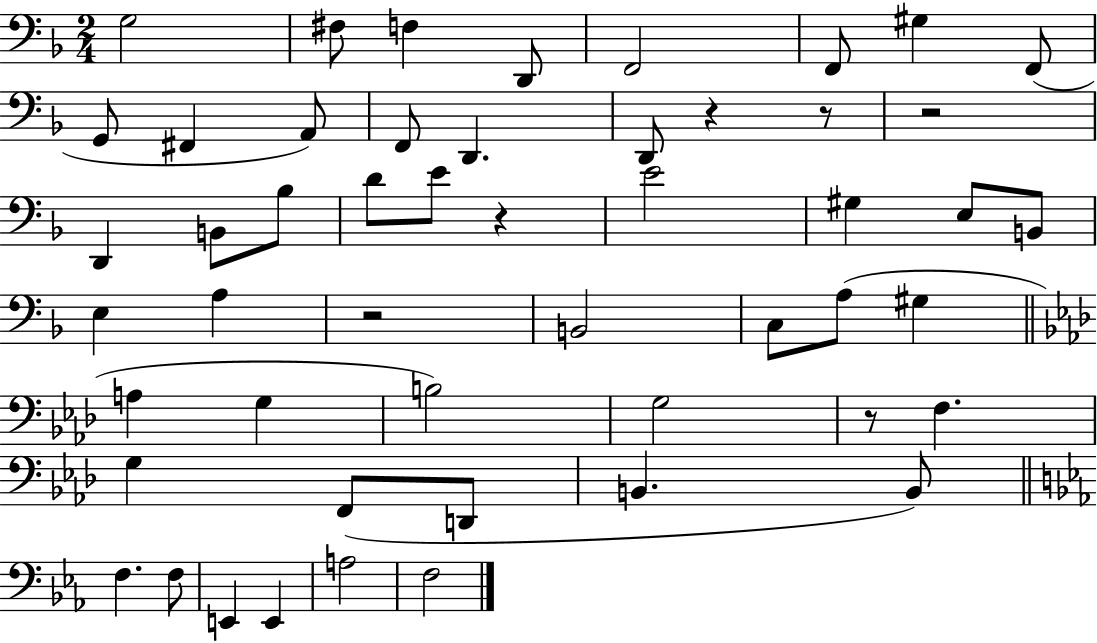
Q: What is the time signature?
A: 2/4